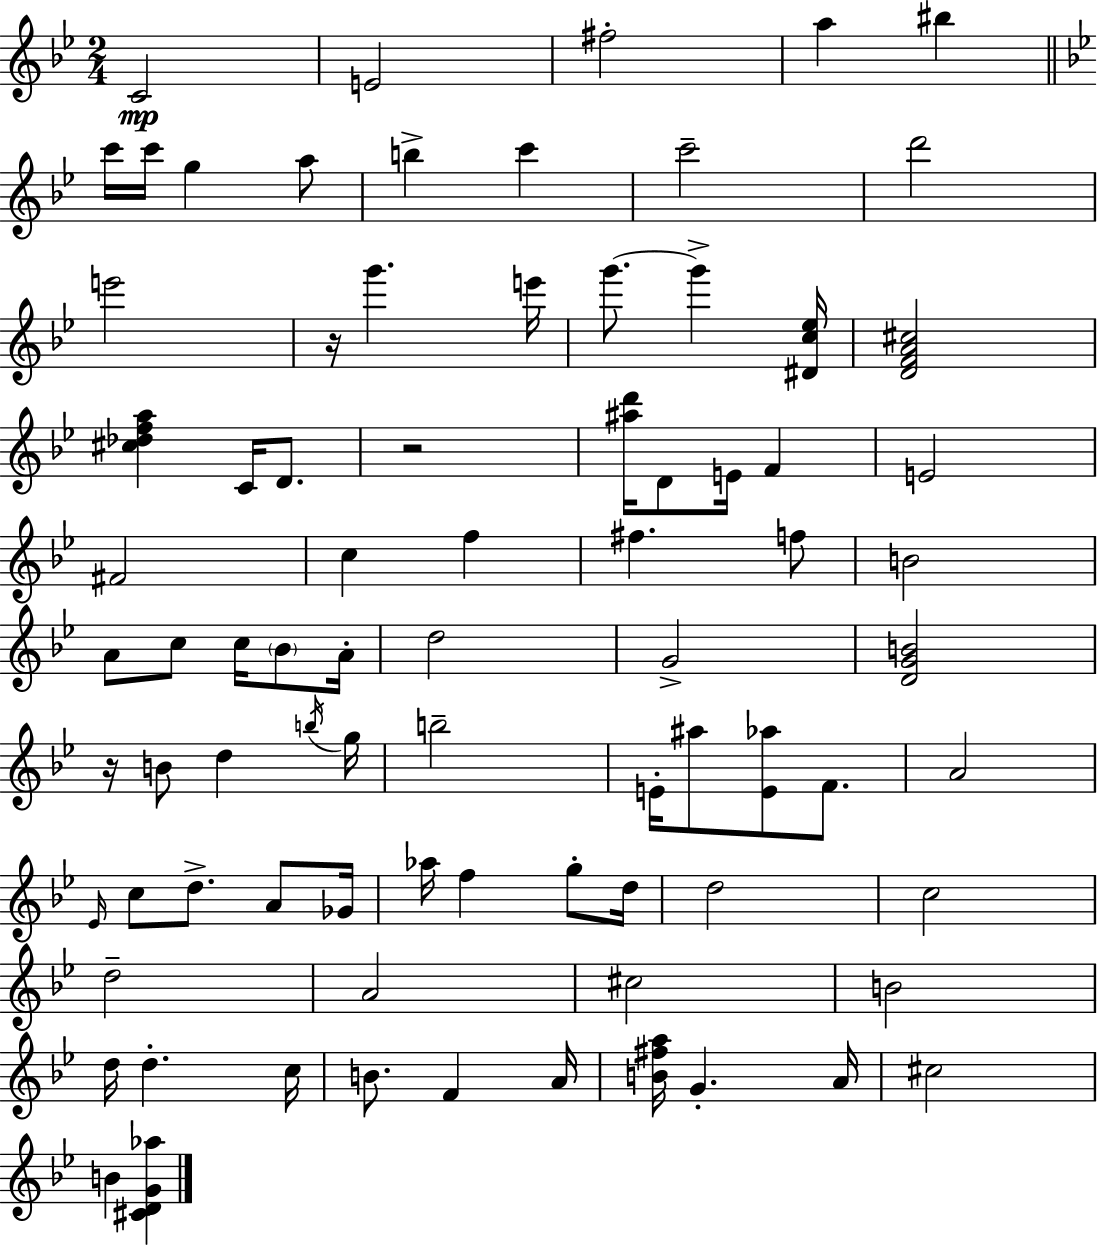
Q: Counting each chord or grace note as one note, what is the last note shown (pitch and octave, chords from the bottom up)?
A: [C#4,D4,G4,Ab5]